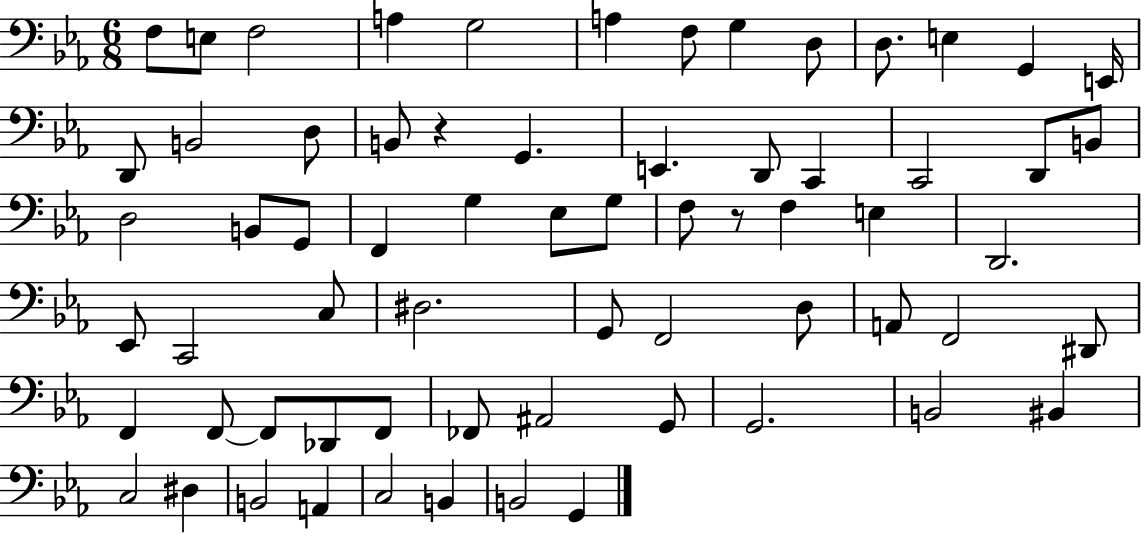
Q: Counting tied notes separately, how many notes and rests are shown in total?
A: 66